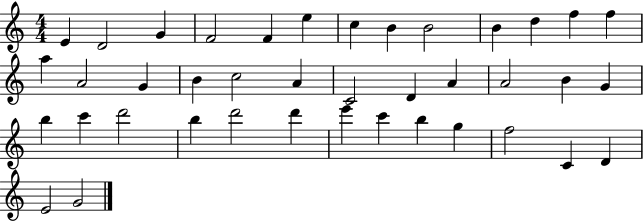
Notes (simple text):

E4/q D4/h G4/q F4/h F4/q E5/q C5/q B4/q B4/h B4/q D5/q F5/q F5/q A5/q A4/h G4/q B4/q C5/h A4/q C4/h D4/q A4/q A4/h B4/q G4/q B5/q C6/q D6/h B5/q D6/h D6/q E6/q C6/q B5/q G5/q F5/h C4/q D4/q E4/h G4/h